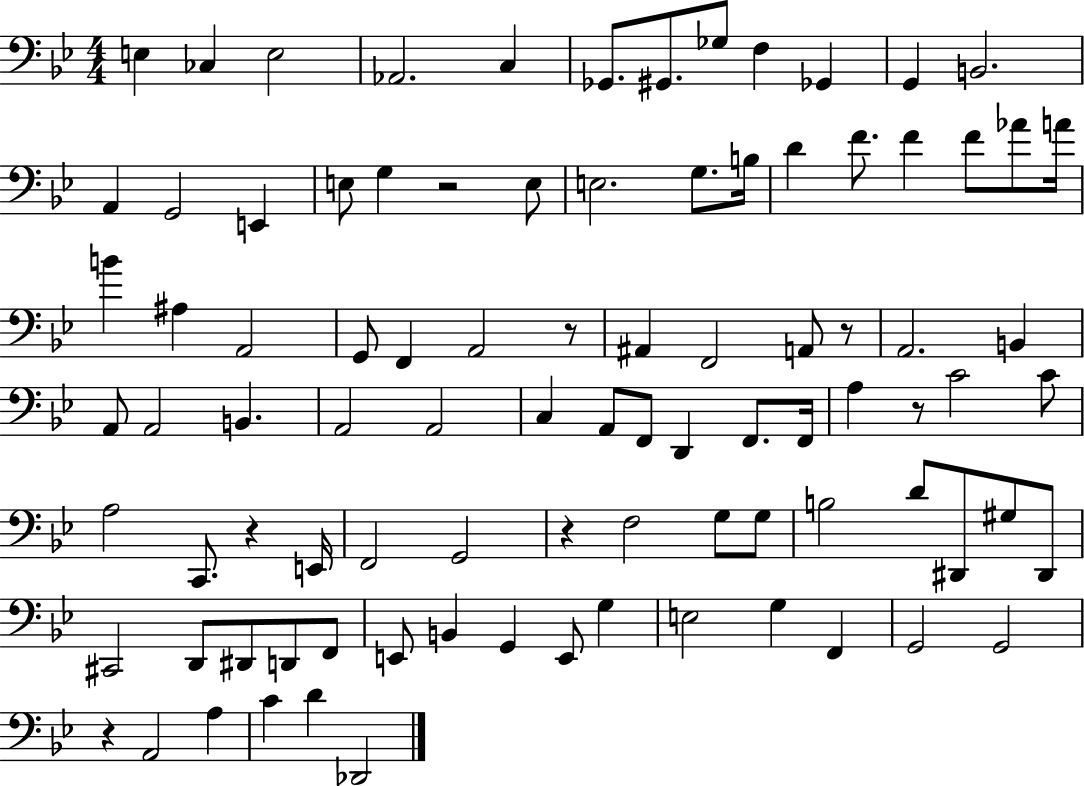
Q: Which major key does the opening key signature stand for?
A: Bb major